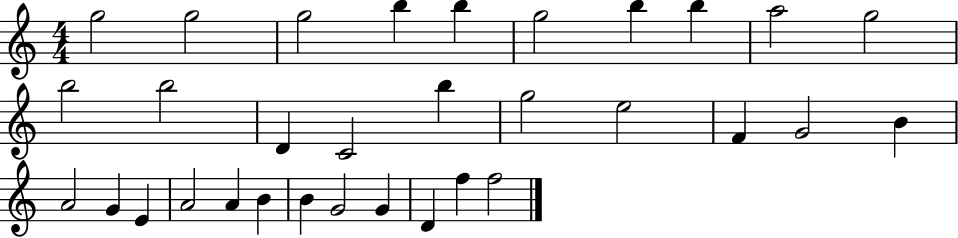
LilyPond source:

{
  \clef treble
  \numericTimeSignature
  \time 4/4
  \key c \major
  g''2 g''2 | g''2 b''4 b''4 | g''2 b''4 b''4 | a''2 g''2 | \break b''2 b''2 | d'4 c'2 b''4 | g''2 e''2 | f'4 g'2 b'4 | \break a'2 g'4 e'4 | a'2 a'4 b'4 | b'4 g'2 g'4 | d'4 f''4 f''2 | \break \bar "|."
}